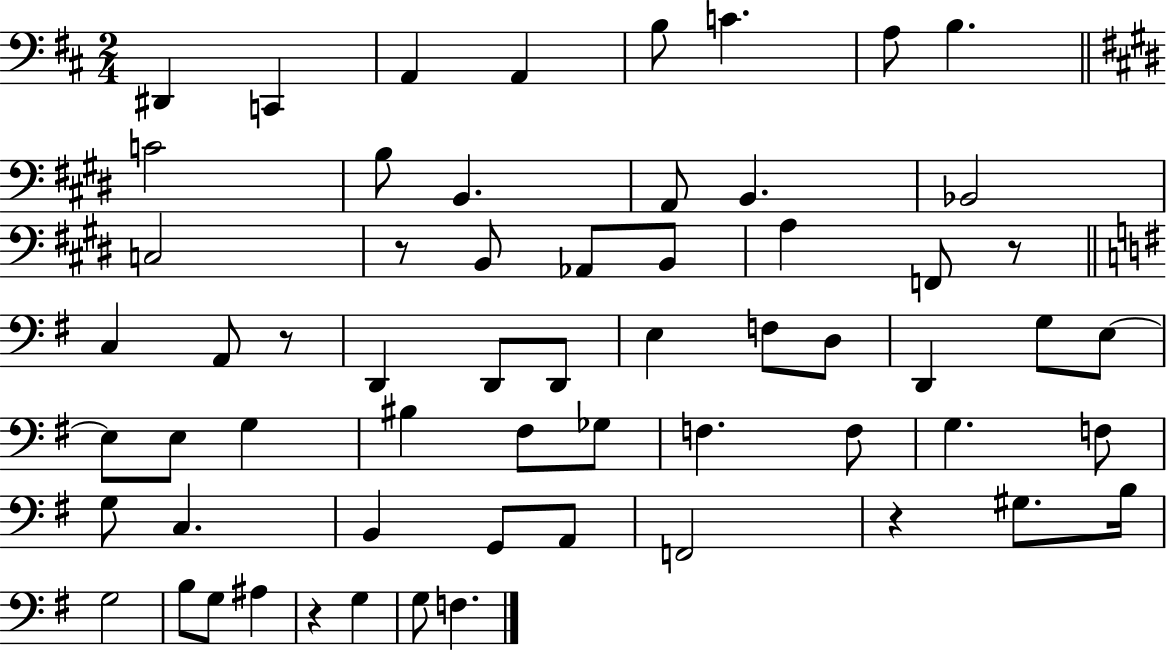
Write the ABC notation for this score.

X:1
T:
M:2/4
L:1/8
K:D clef=bass
^D,,2 =C,,2 | A,,2 A,,2 | B, =C3 | A, B,3 ||
K:E clef=bass
=C4 | B, B,,3 | A,, B,,3 | _B,,4 |
=C,4 | z B,, _A,, B,, | A,2 =F,, z ||
K:Em clef=bass
C,2 A,, z | D,,2 D,, D,, | E,2 =F, D, | D,,2 G, E,- |
E, E, G,2 | ^B,2 F, _G, | =F,3 =F, | G,3 =F, |
G, C,3 | B,,2 G,, A,, | =F,,4 | z2 ^G,3/2 B,/2 |
G,4 | B, G, ^A,2 | z2 G,2 | G, =F,3 |]